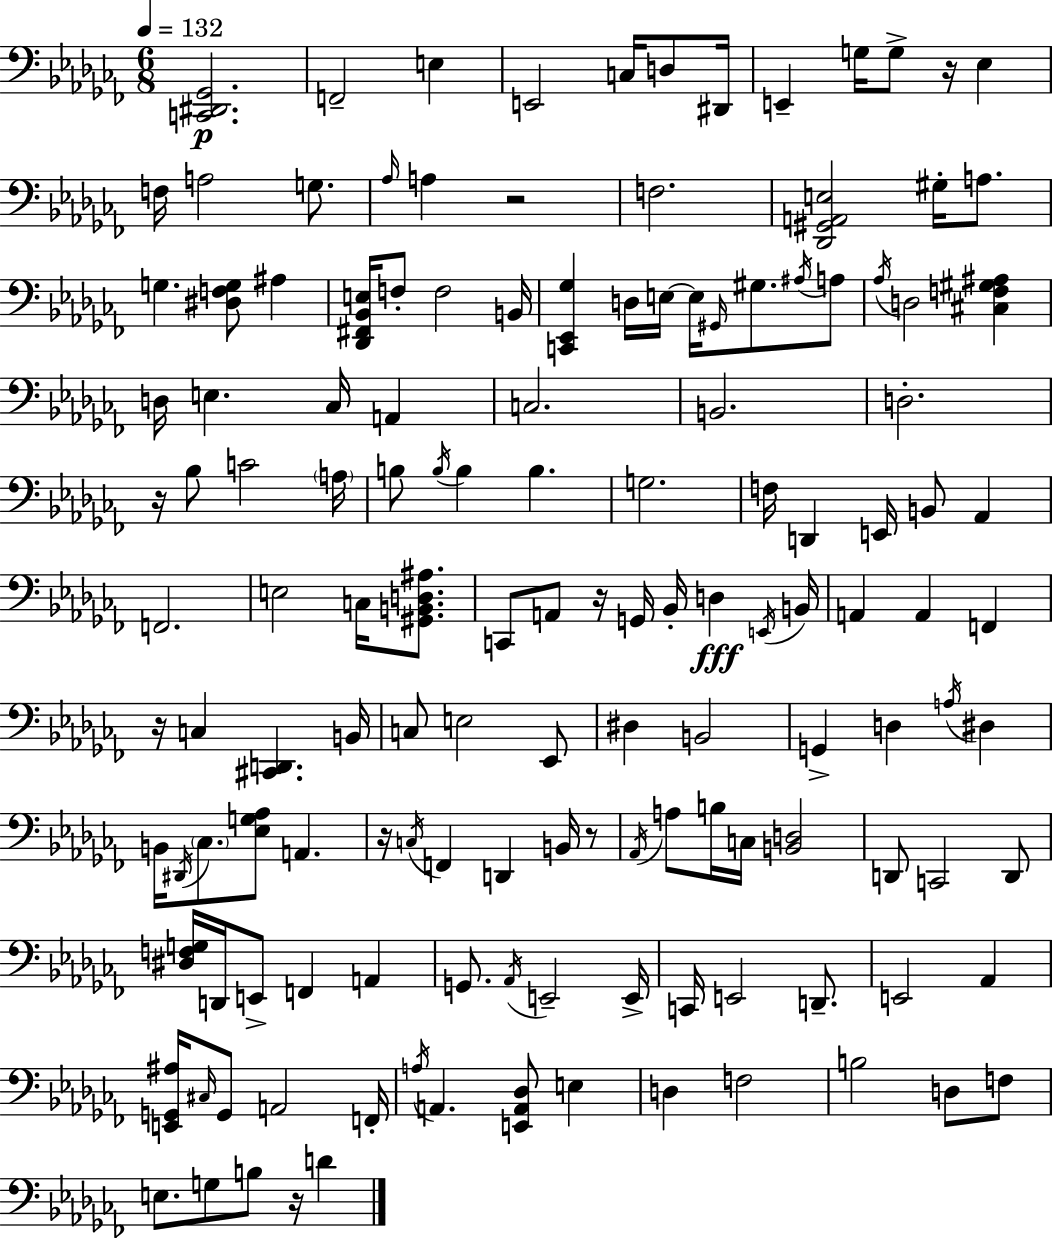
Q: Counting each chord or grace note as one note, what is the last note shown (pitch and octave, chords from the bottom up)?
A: D4